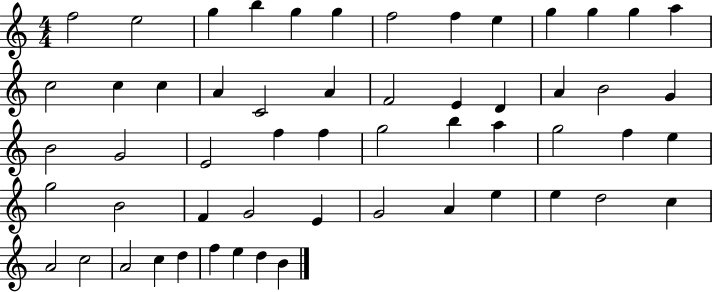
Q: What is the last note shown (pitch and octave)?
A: B4